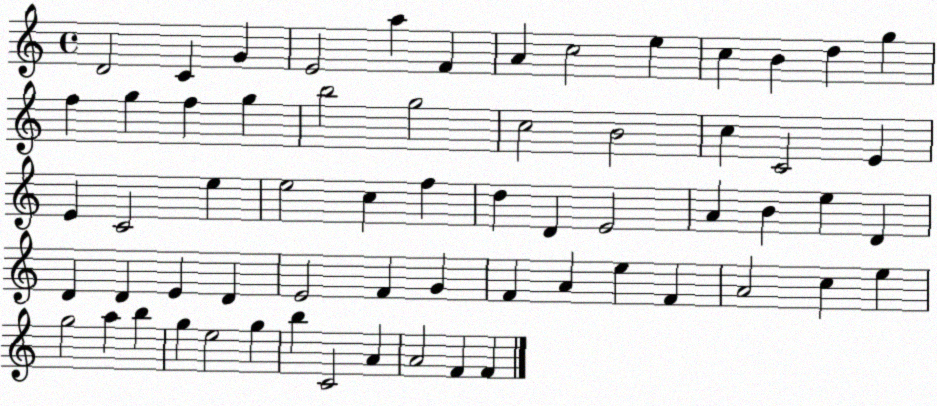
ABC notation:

X:1
T:
M:C
L:1/8
K:C
D4 C2 G2 | E4 a2 F2 | A2 c4 e2 | c2 B2 d2 g2 |
f2 g2 f2 g2 | b4 g4 | c4 B4 | c2 C4 E2 |
E2 C4 e2 | e4 c2 f2 | d2 D2 E4 | A2 B2 e2 D2 |
D2 D2 E2 D2 | E4 F2 G2 | F2 A2 e2 F2 | A4 c2 e2 |
g4 a2 b2 | g2 e4 g2 | b2 C4 A2 | A4 F2 F2 |]